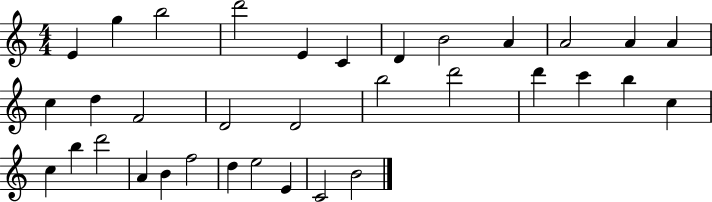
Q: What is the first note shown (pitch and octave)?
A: E4